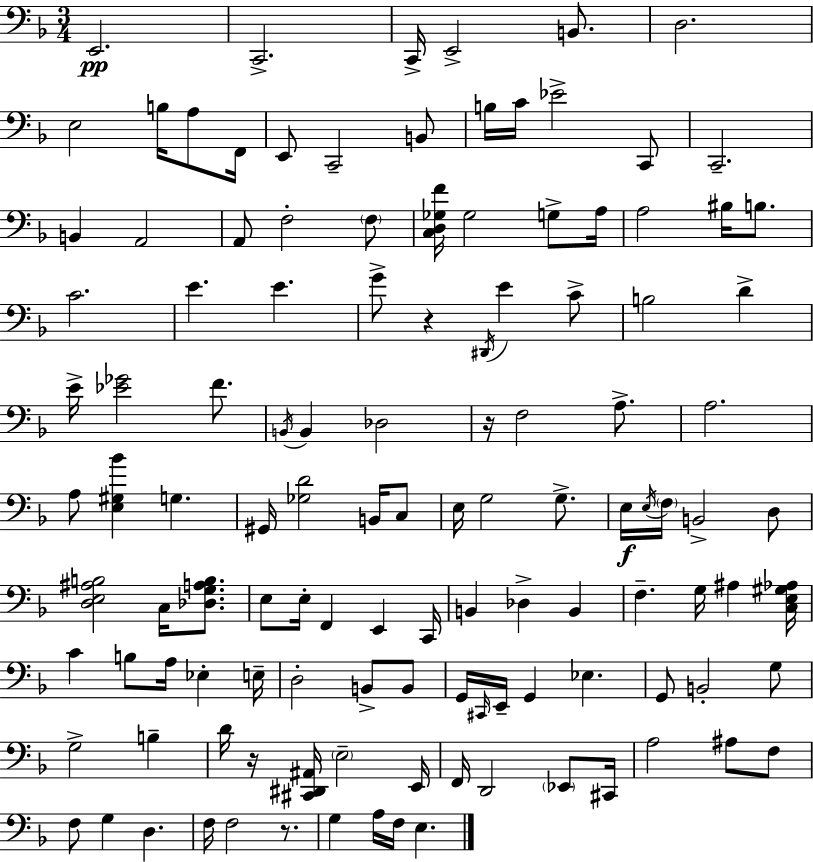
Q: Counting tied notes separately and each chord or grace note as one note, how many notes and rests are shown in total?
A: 120